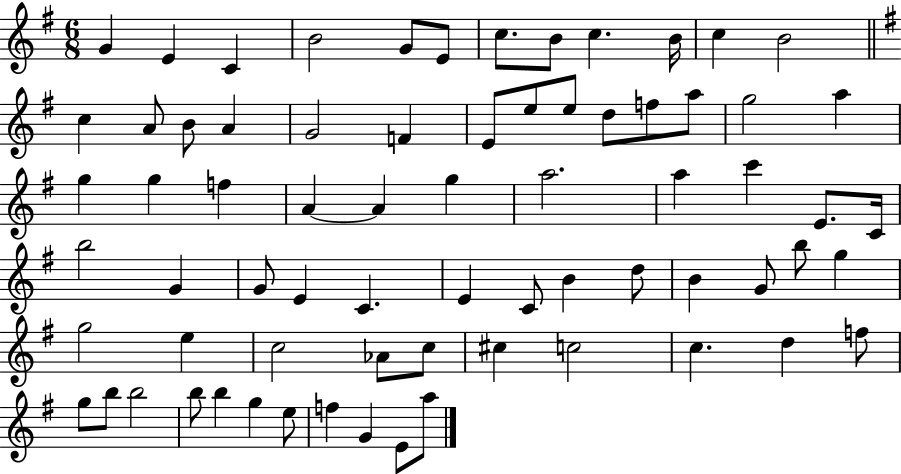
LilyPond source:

{
  \clef treble
  \numericTimeSignature
  \time 6/8
  \key g \major
  g'4 e'4 c'4 | b'2 g'8 e'8 | c''8. b'8 c''4. b'16 | c''4 b'2 | \break \bar "||" \break \key g \major c''4 a'8 b'8 a'4 | g'2 f'4 | e'8 e''8 e''8 d''8 f''8 a''8 | g''2 a''4 | \break g''4 g''4 f''4 | a'4~ a'4 g''4 | a''2. | a''4 c'''4 e'8. c'16 | \break b''2 g'4 | g'8 e'4 c'4. | e'4 c'8 b'4 d''8 | b'4 g'8 b''8 g''4 | \break g''2 e''4 | c''2 aes'8 c''8 | cis''4 c''2 | c''4. d''4 f''8 | \break g''8 b''8 b''2 | b''8 b''4 g''4 e''8 | f''4 g'4 e'8 a''8 | \bar "|."
}